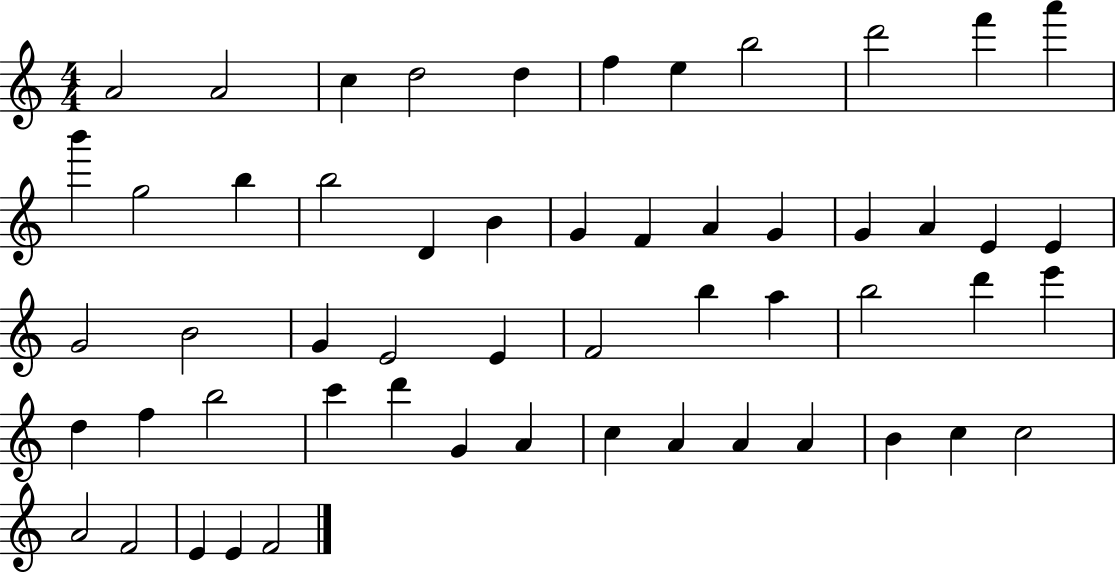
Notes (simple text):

A4/h A4/h C5/q D5/h D5/q F5/q E5/q B5/h D6/h F6/q A6/q B6/q G5/h B5/q B5/h D4/q B4/q G4/q F4/q A4/q G4/q G4/q A4/q E4/q E4/q G4/h B4/h G4/q E4/h E4/q F4/h B5/q A5/q B5/h D6/q E6/q D5/q F5/q B5/h C6/q D6/q G4/q A4/q C5/q A4/q A4/q A4/q B4/q C5/q C5/h A4/h F4/h E4/q E4/q F4/h